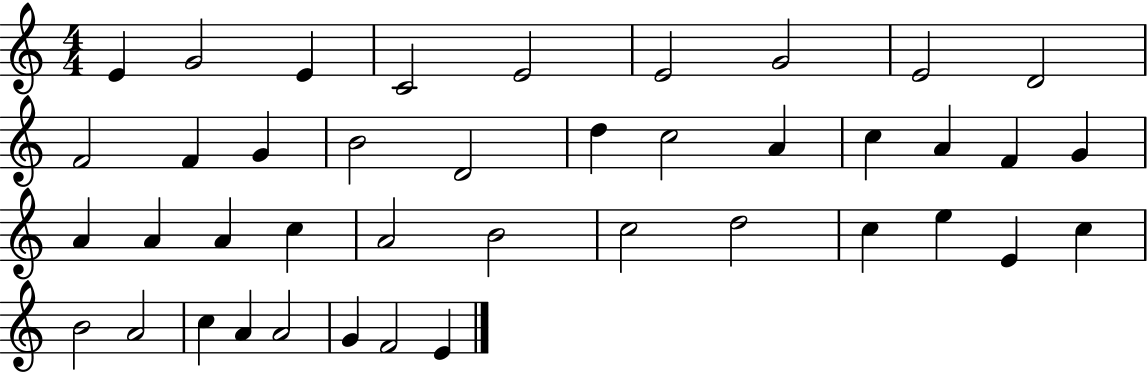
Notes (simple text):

E4/q G4/h E4/q C4/h E4/h E4/h G4/h E4/h D4/h F4/h F4/q G4/q B4/h D4/h D5/q C5/h A4/q C5/q A4/q F4/q G4/q A4/q A4/q A4/q C5/q A4/h B4/h C5/h D5/h C5/q E5/q E4/q C5/q B4/h A4/h C5/q A4/q A4/h G4/q F4/h E4/q